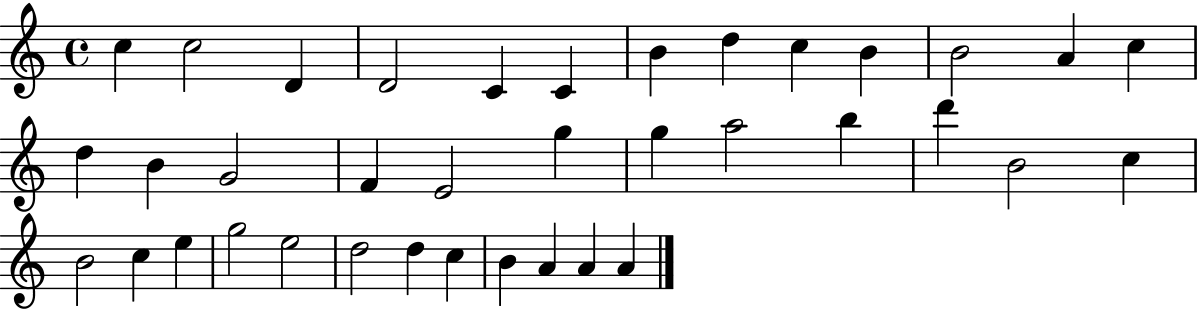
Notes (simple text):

C5/q C5/h D4/q D4/h C4/q C4/q B4/q D5/q C5/q B4/q B4/h A4/q C5/q D5/q B4/q G4/h F4/q E4/h G5/q G5/q A5/h B5/q D6/q B4/h C5/q B4/h C5/q E5/q G5/h E5/h D5/h D5/q C5/q B4/q A4/q A4/q A4/q